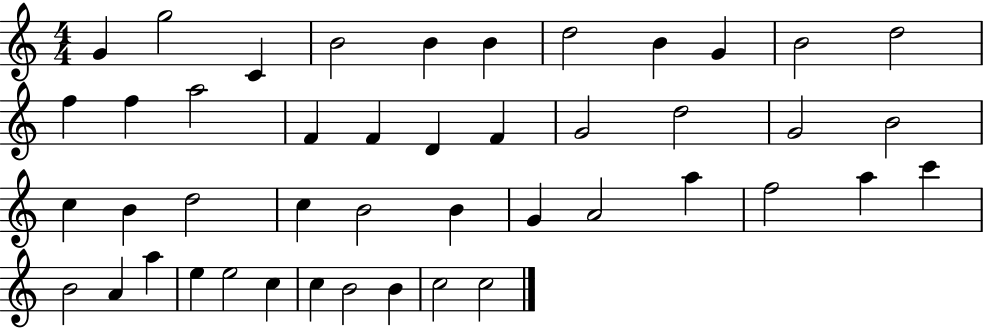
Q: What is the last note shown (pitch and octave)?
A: C5